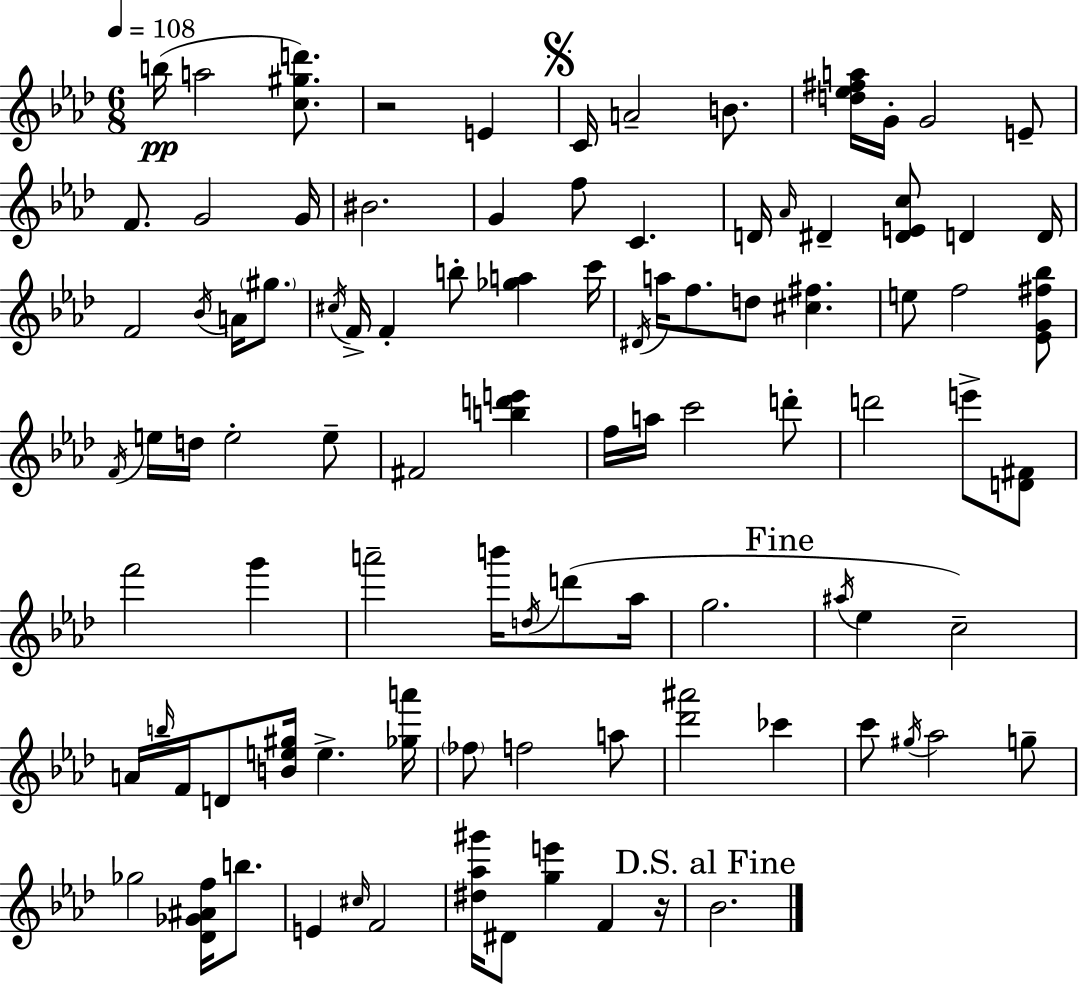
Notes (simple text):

B5/s A5/h [C5,G#5,D6]/e. R/h E4/q C4/s A4/h B4/e. [D5,Eb5,F#5,A5]/s G4/s G4/h E4/e F4/e. G4/h G4/s B#4/h. G4/q F5/e C4/q. D4/s {Ab4/s} D#4/q [D#4,E4,C5]/e D4/q D4/s F4/h {Bb4/s} A4/s G#5/e. {C#5/s} F4/s F4/q B5/e [Gb5,A5]/q C6/s {D#4/s} A5/s F5/e. D5/e [C#5,F#5]/q. E5/e F5/h [Eb4,G4,F#5,Bb5]/e {F4/s} E5/s D5/s E5/h E5/e F#4/h [B5,D6,E6]/q F5/s A5/s C6/h D6/e D6/h E6/e [D4,F#4]/e F6/h G6/q A6/h B6/s {D5/s} D6/e Ab5/s G5/h. {A#5/s} Eb5/q C5/h A4/s {B5/s} F4/s D4/e [B4,E5,G#5]/s E5/q. [Gb5,A6]/s Fb5/e F5/h A5/e [Db6,A#6]/h Cb6/q C6/e {G#5/s} Ab5/h G5/e Gb5/h [Db4,Gb4,A#4,F5]/s B5/e. E4/q {C#5/s} F4/h [D#5,Ab5,G#6]/s D#4/e [G5,E6]/q F4/q R/s Bb4/h.